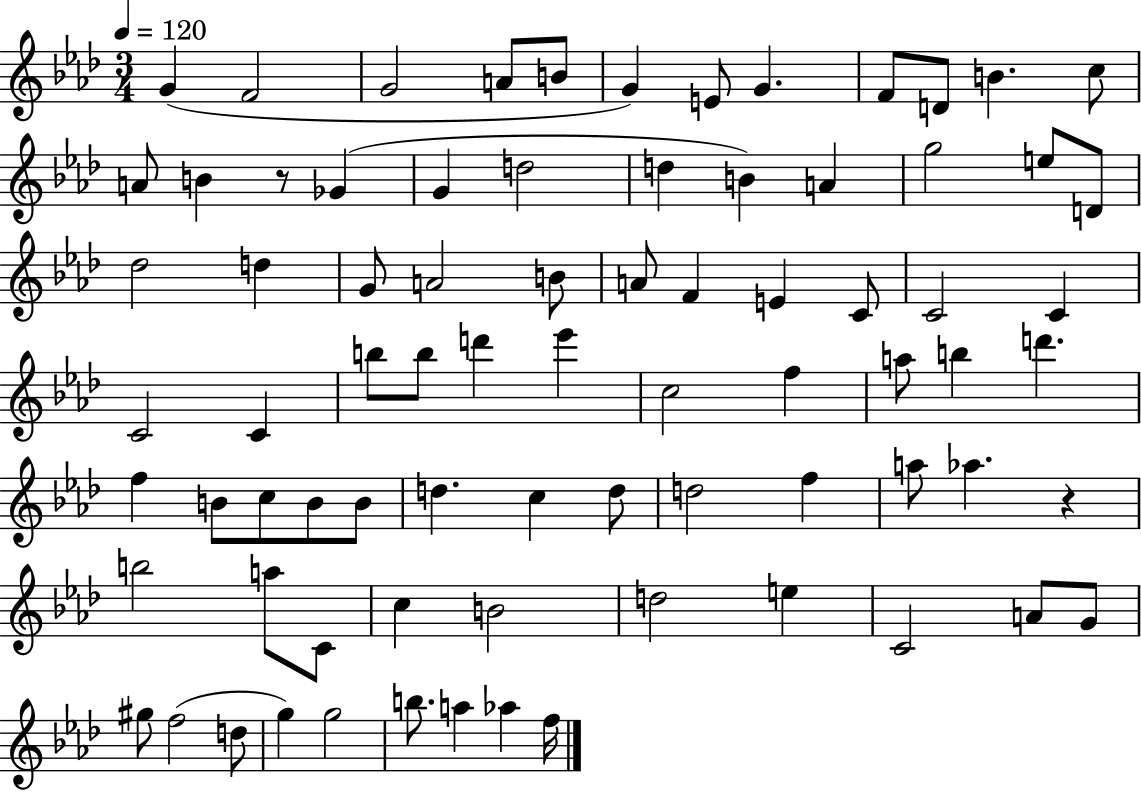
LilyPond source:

{
  \clef treble
  \numericTimeSignature
  \time 3/4
  \key aes \major
  \tempo 4 = 120
  g'4( f'2 | g'2 a'8 b'8 | g'4) e'8 g'4. | f'8 d'8 b'4. c''8 | \break a'8 b'4 r8 ges'4( | g'4 d''2 | d''4 b'4) a'4 | g''2 e''8 d'8 | \break des''2 d''4 | g'8 a'2 b'8 | a'8 f'4 e'4 c'8 | c'2 c'4 | \break c'2 c'4 | b''8 b''8 d'''4 ees'''4 | c''2 f''4 | a''8 b''4 d'''4. | \break f''4 b'8 c''8 b'8 b'8 | d''4. c''4 d''8 | d''2 f''4 | a''8 aes''4. r4 | \break b''2 a''8 c'8 | c''4 b'2 | d''2 e''4 | c'2 a'8 g'8 | \break gis''8 f''2( d''8 | g''4) g''2 | b''8. a''4 aes''4 f''16 | \bar "|."
}